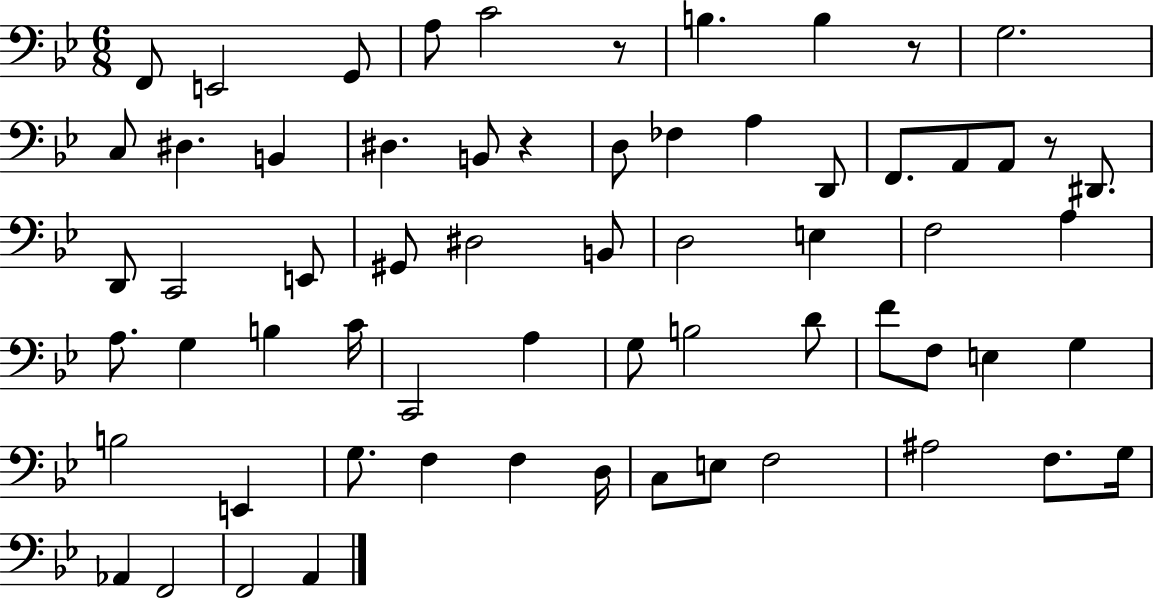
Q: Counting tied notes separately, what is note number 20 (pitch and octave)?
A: A2